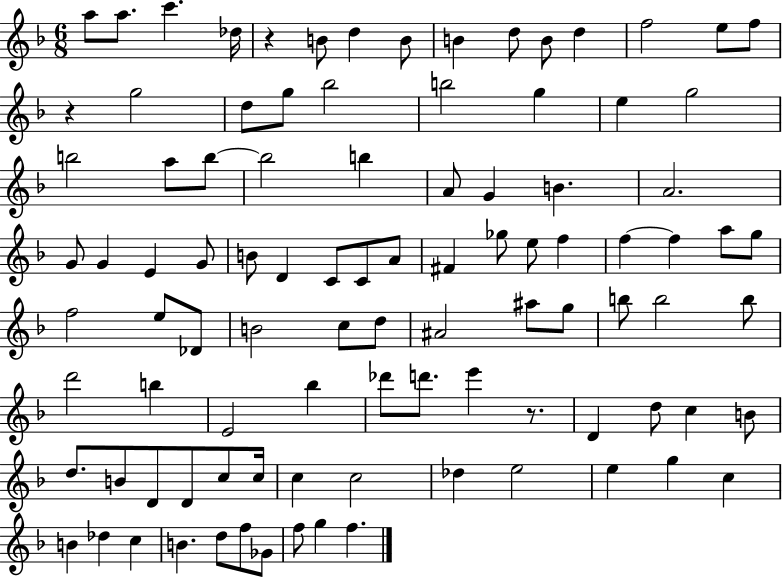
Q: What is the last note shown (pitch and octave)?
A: F5